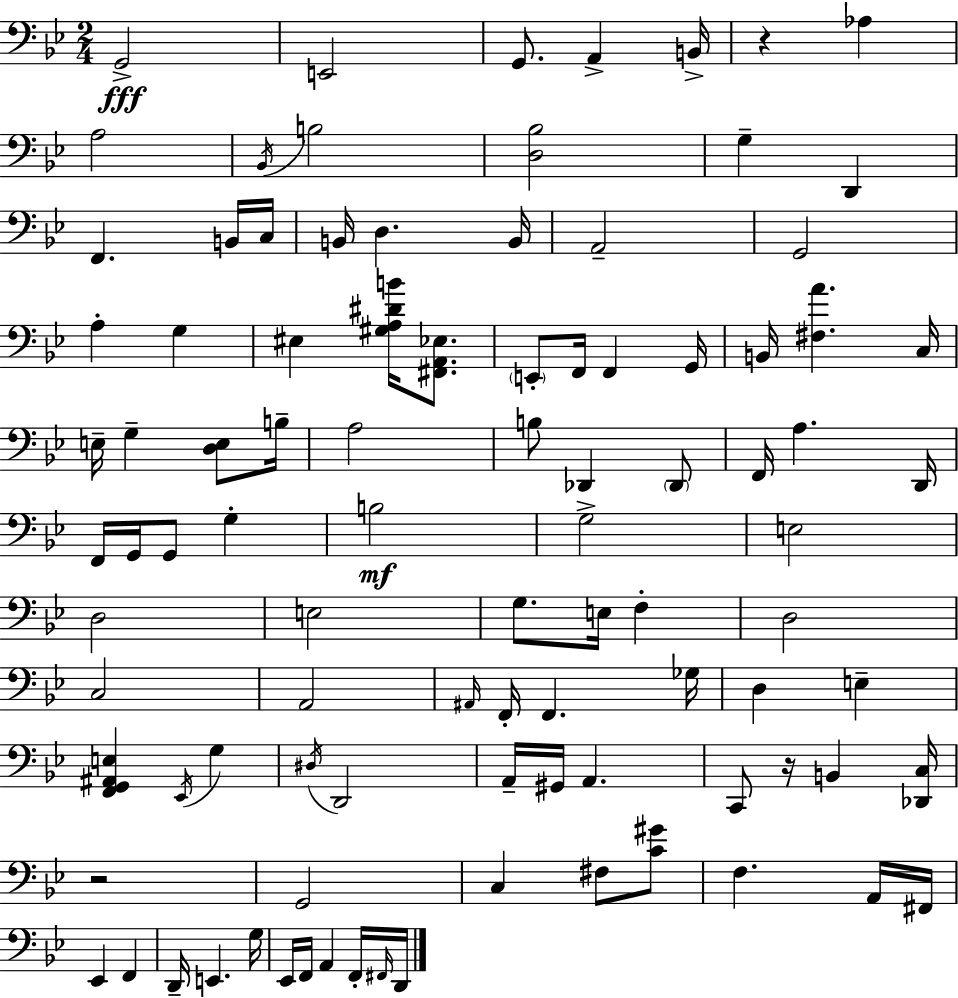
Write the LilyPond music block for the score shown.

{
  \clef bass
  \numericTimeSignature
  \time 2/4
  \key bes \major
  g,2->\fff | e,2 | g,8. a,4-> b,16-> | r4 aes4 | \break a2 | \acciaccatura { bes,16 } b2 | <d bes>2 | g4-- d,4 | \break f,4. b,16 c16 | b,16 d4. b,16 | a,2-- | g,2 | \break a4-. g4 | eis4 <gis a dis' b'>16 <fis, a, ees>8. | \parenthesize e,8-. f,16 f,4 g,16 | b,16 <fis a'>4. c16 | \break e16-- g4-- <d e>8 b16-- | a2 | b8 des,4 \parenthesize des,8 | f,16 a4. d,16 | \break f,16 g,16 g,8 g4-. | b2\mf | g2-> | e2 | \break d2 | e2 | g8. e16 f4-. | d2 | \break c2 | a,2 | \grace { ais,16 } f,16-. f,4. ges16 | d4 e4-- | \break <f, g, ais, e>4 \acciaccatura { ees,16 } g4 | \acciaccatura { dis16 } d,2 | a,16-- gis,16 a,4. | c,8 r16 b,4 <des, c>16 | \break r2 | g,2 | c4 fis8 <c' gis'>8 | f4. a,16 fis,16 | \break ees,4 f,4 | d,16-- e,4. g16 | ees,16 f,16 a,4 f,16-. \grace { fis,16 } d,16 | \bar "|."
}